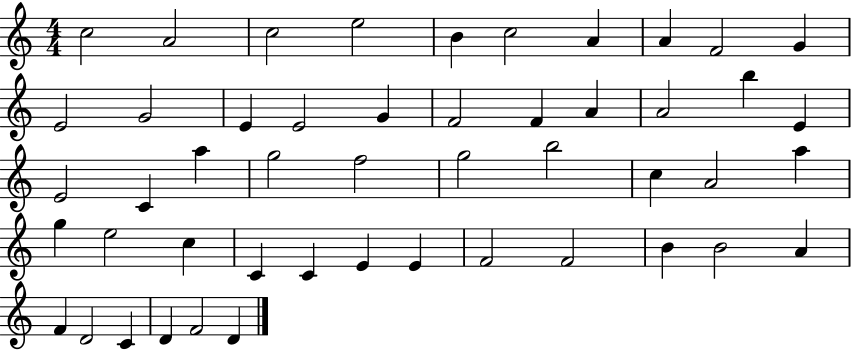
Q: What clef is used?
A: treble